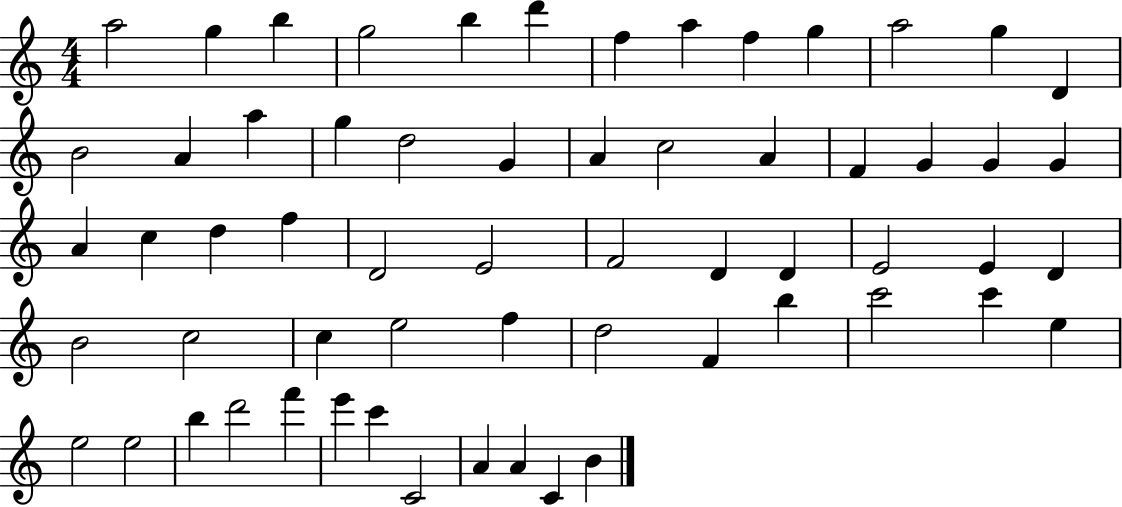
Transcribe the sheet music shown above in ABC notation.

X:1
T:
M:4/4
L:1/8
K:C
a4 g2 b2 | g4 b2 d'2 | f2 a2 f2 g2 | a4 g2 D2 |
B4 A2 a2 | g2 d4 G2 | A2 c4 A2 | F2 G2 G2 G2 |
A2 c2 d2 f2 | D4 E4 | F4 D2 D2 | E4 E2 D2 |
B4 c4 | c2 e4 f2 | d4 F2 b2 | c'4 c'2 e2 |
e4 e4 | b2 d'4 f'2 | e'2 c'2 C4 | A2 A2 C2 B2 |]